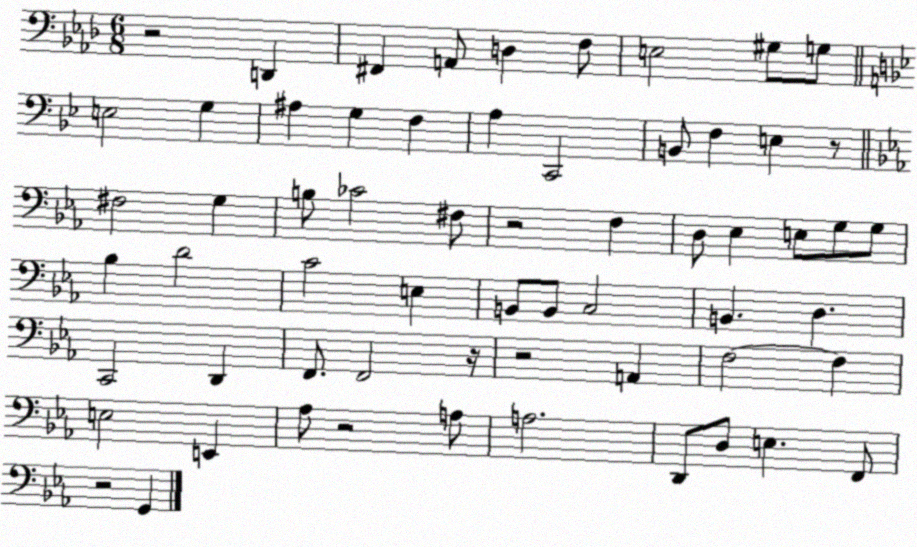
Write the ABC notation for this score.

X:1
T:
M:6/8
L:1/8
K:Ab clef=bass
z4 =D,,2 | ^F,,2 =A,, =D,2 =F, | =E,4 ^G, =G, ||
K:Bb clef=bass
=E,4 G,2 | ^A,2 G,2 F,2 | A,2 C,,4 | =B,, F,2 =E,2 z ||
K:Cm clef=bass
^F,4 G,2 | =B, _C4 ^F, | z4 F,2 | D, E,2 =E, G, G, |
B,2 D4 | C4 =E,2 | =B,, =B,, C,4 | =B,,3 D,3 |
C,,4 D,,2 | F,,3/2 F,,4 z/2 | z4 =A,,2 | F,4- F,2 |
=E,4 =E,,2 | A, z4 =A, | =A,6 | D,, D, =E,3 F,, |
z4 G,,2 |]